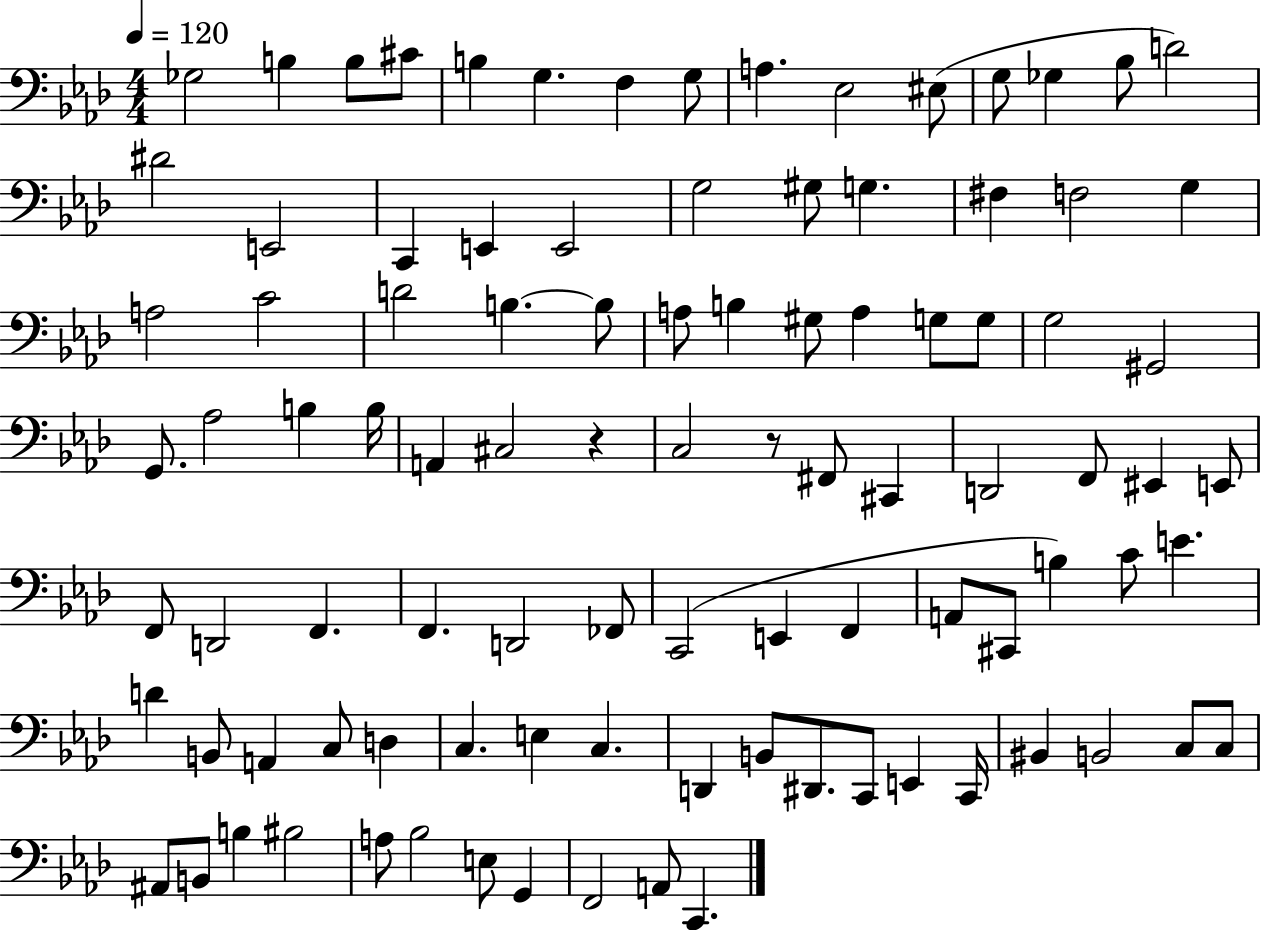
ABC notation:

X:1
T:
M:4/4
L:1/8
Q:1/4=120
K:Ab clef=bass
_G,4 =B,2 =B, ^C | =B,2 G,3 F,2 G, | =A,3 E,4 (^E, | G, _G,2 B, =D4) |
^D4 =E,,4 | C,,2 =E,,2 =E,,4 | G,4 ^G, =G,3 | ^F,2 =F,4 G,2 |
=A,4 C4 | =D4 =B,3- =B, | =A, =B,2 ^G, =A,2 =G, =G, | G,4 ^G,,4 |
G,,3/2 A,4 =B,2 =B,/2 | =A,,2 ^C,4 z2 | C,4 z ^F,, ^C,,2 | =D,,4 F,, ^E,,2 =E,, |
F,, =D,,4 F,,3 | F,,3 =D,,4 _F,, | (C,,4 =E,,2 F,,2 | =A,, ^C,, =B,2) =C =E3 |
=D2 =B,, =A,,2 C, =D,2 | C,3 =E,2 C,3 | =D,,2 =B,, ^D,,3/2 C,, =E,,2 C,,/2 | ^B,,2 =B,,4 C, C, |
^A,, =B,, =B,2 ^B,4 | =A, B,4 =E, G,,2 | F,,4 =A,, C,,3 |]